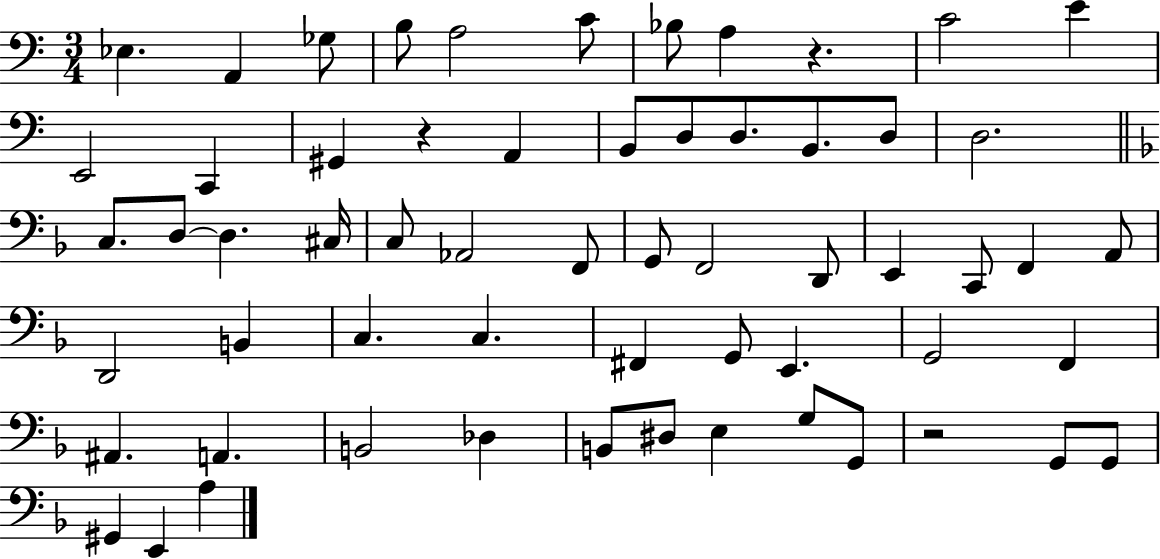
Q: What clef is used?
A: bass